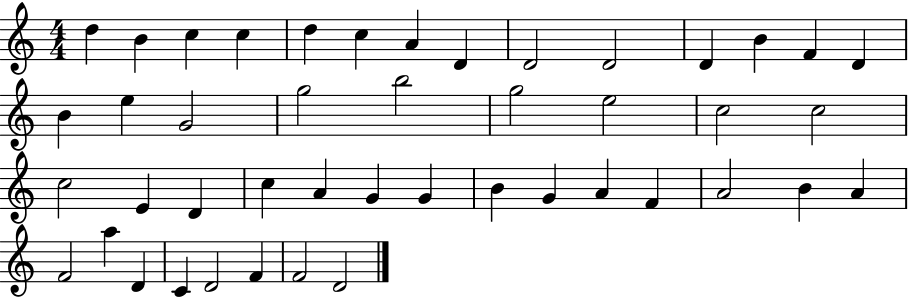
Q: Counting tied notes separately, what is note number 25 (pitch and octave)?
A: E4